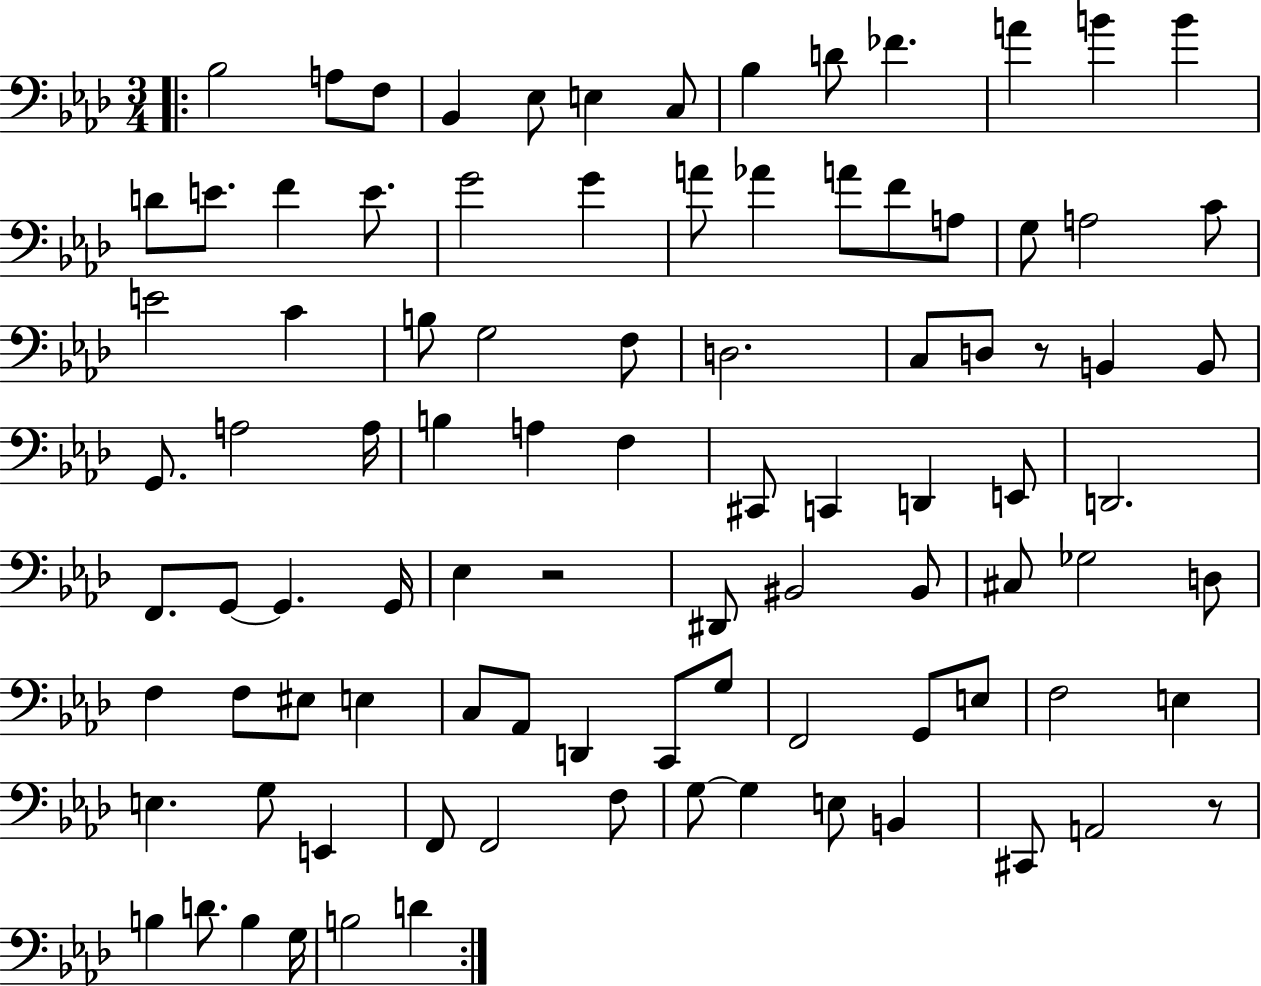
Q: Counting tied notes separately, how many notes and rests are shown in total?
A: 94